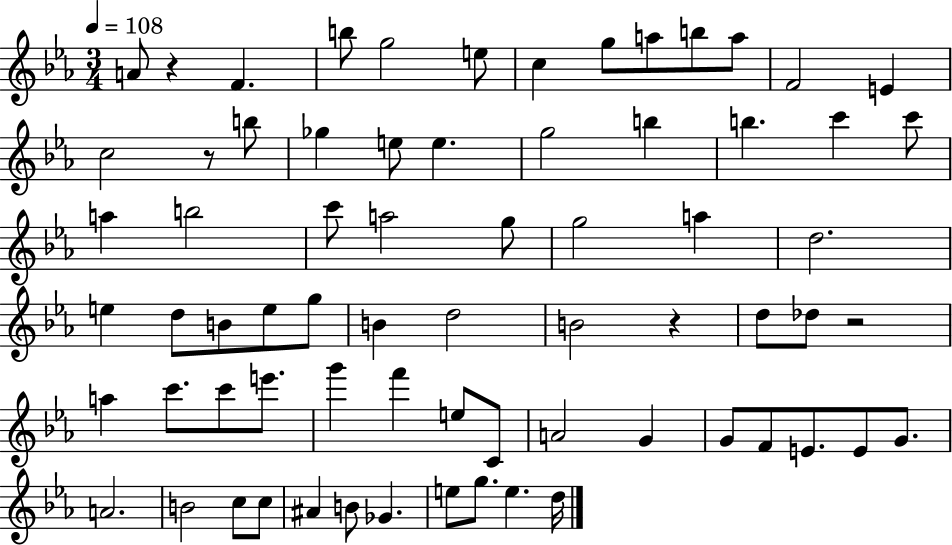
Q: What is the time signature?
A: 3/4